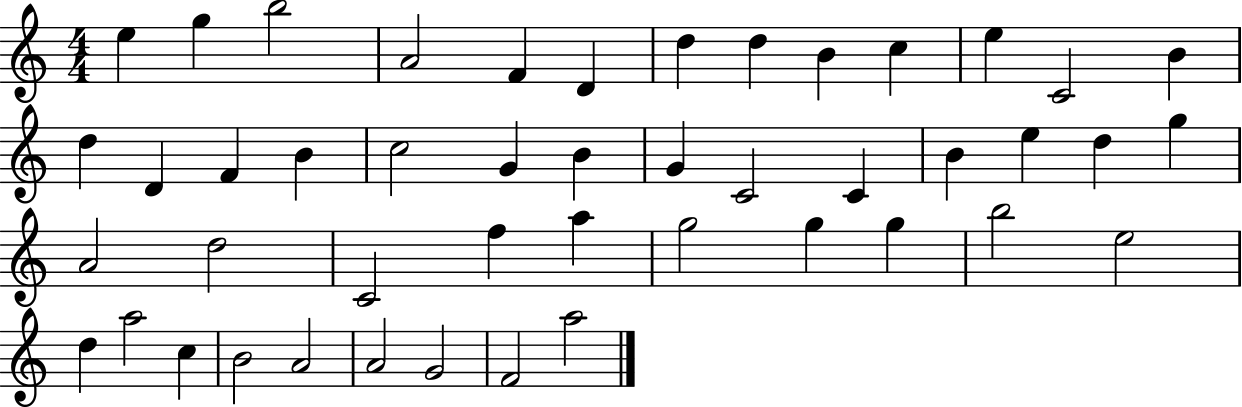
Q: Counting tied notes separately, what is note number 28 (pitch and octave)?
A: A4